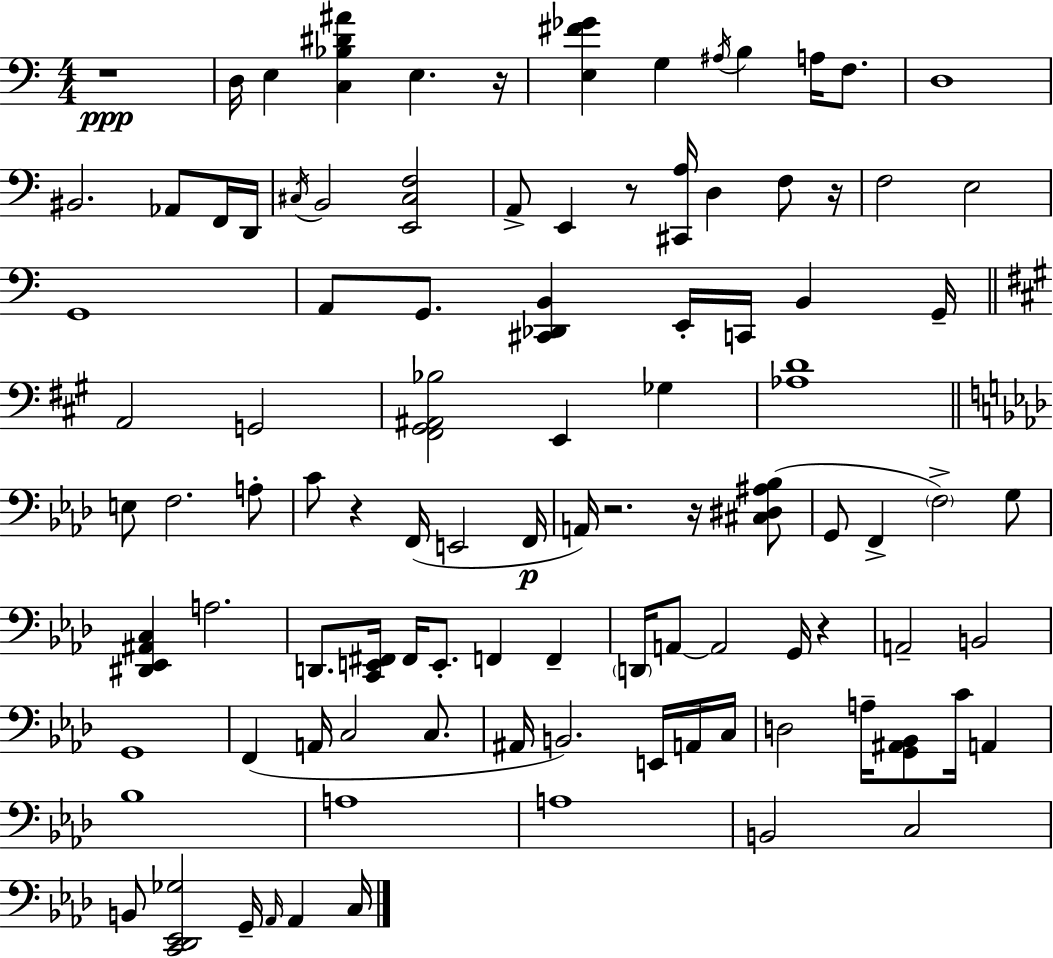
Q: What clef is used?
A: bass